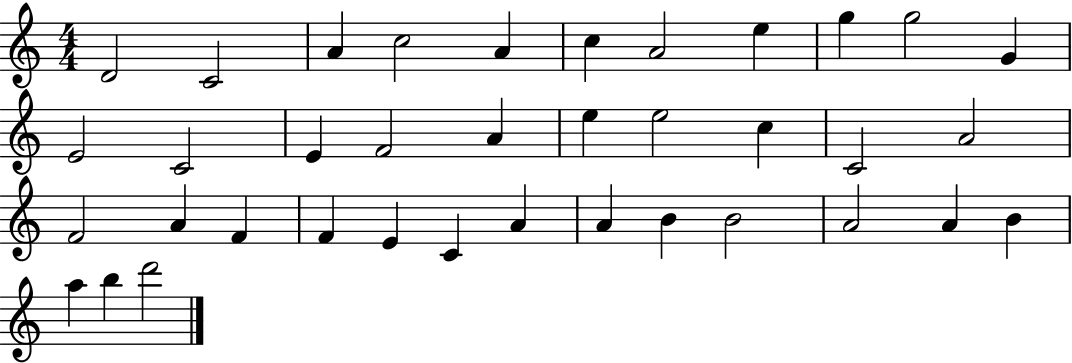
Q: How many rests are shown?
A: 0